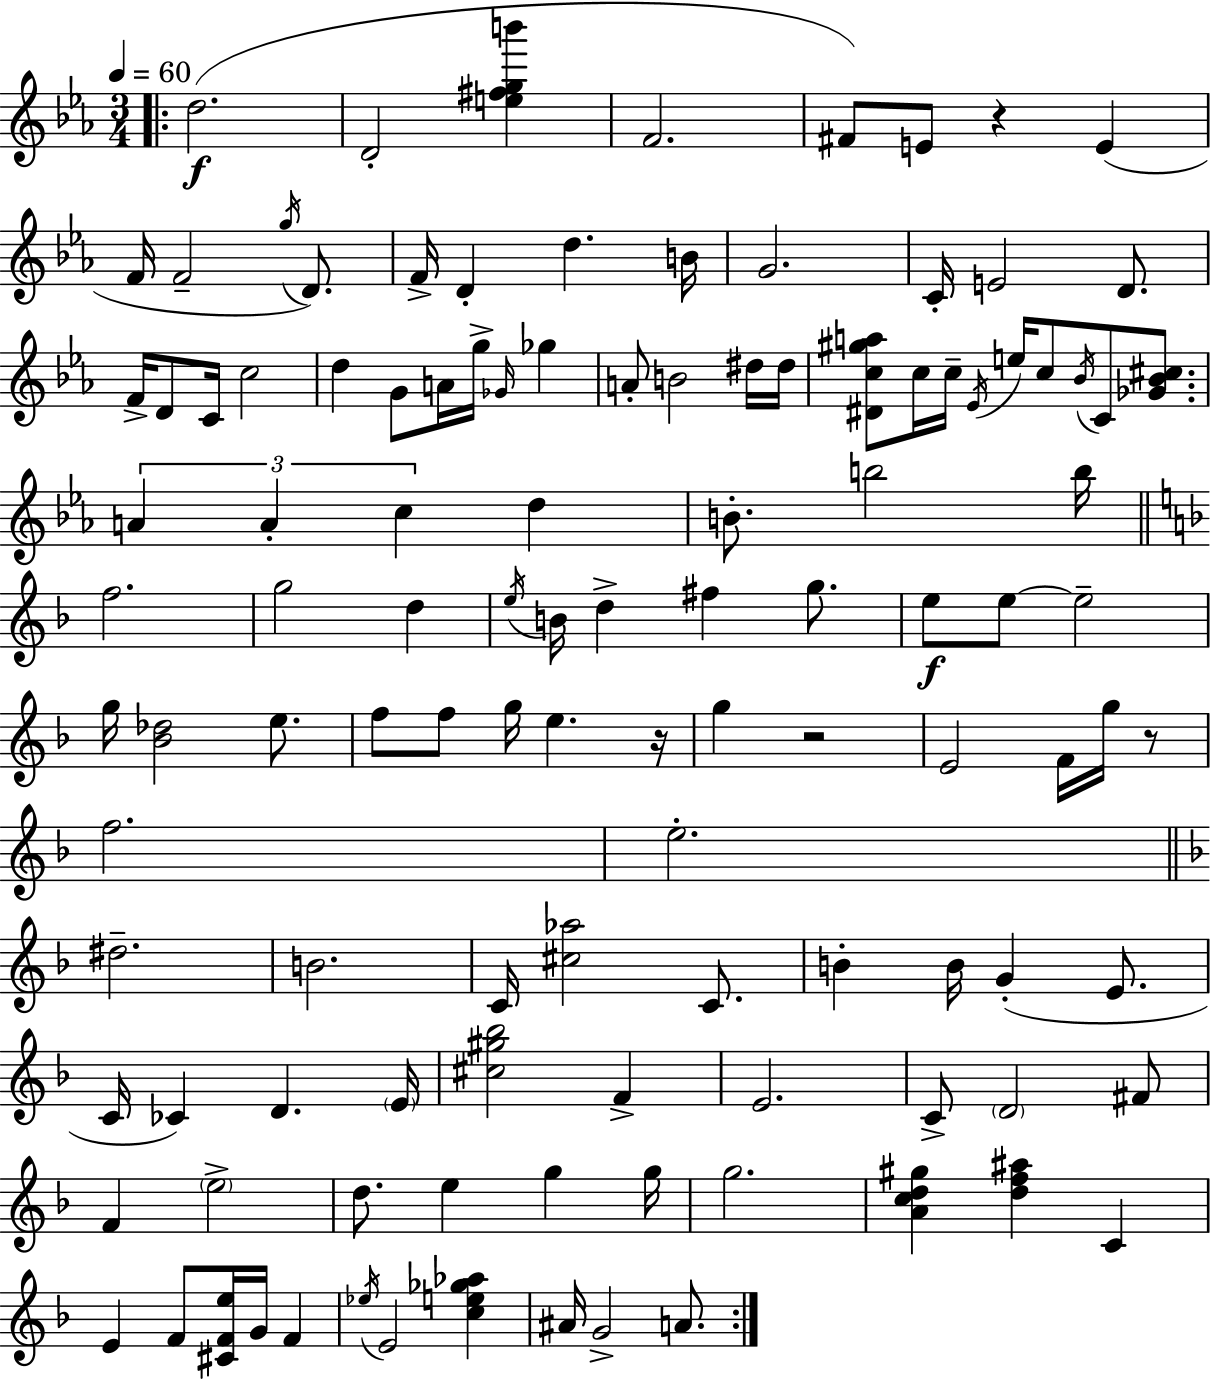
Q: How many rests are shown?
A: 4